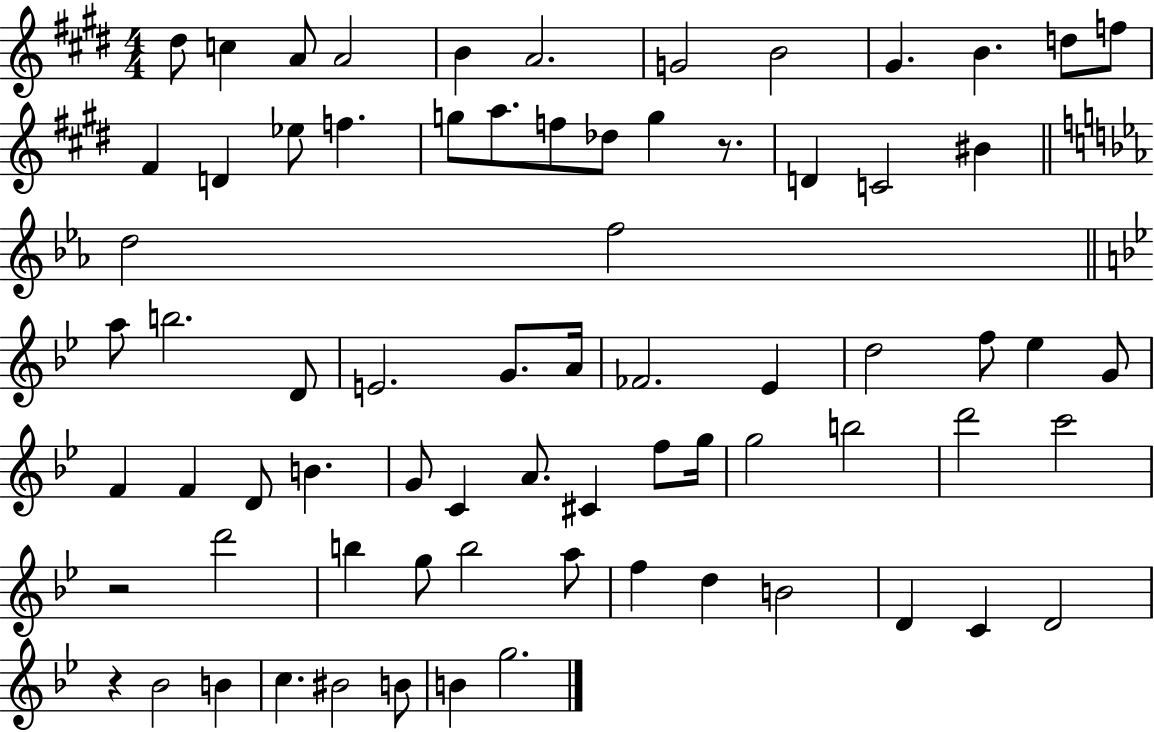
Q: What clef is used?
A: treble